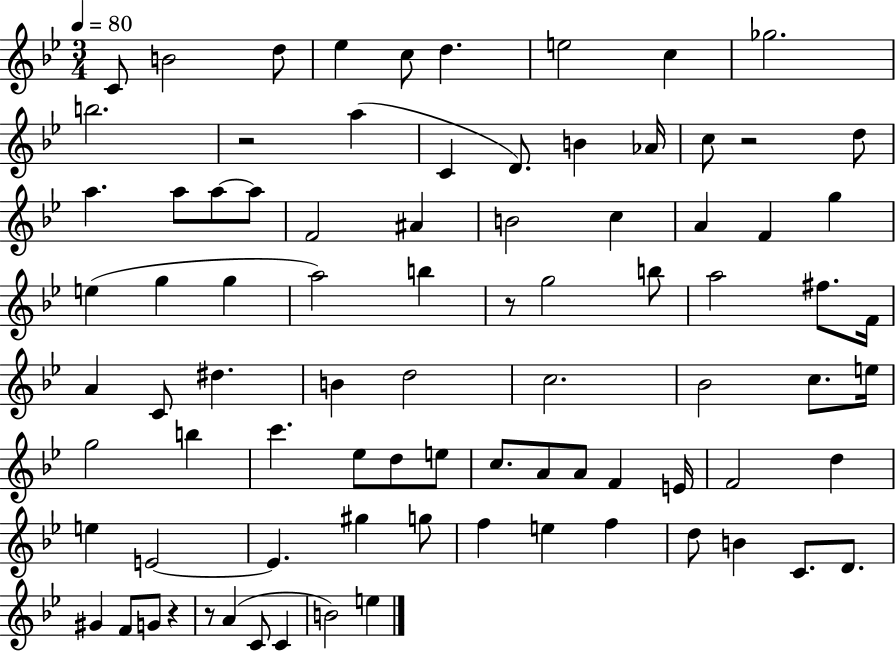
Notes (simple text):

C4/e B4/h D5/e Eb5/q C5/e D5/q. E5/h C5/q Gb5/h. B5/h. R/h A5/q C4/q D4/e. B4/q Ab4/s C5/e R/h D5/e A5/q. A5/e A5/e A5/e F4/h A#4/q B4/h C5/q A4/q F4/q G5/q E5/q G5/q G5/q A5/h B5/q R/e G5/h B5/e A5/h F#5/e. F4/s A4/q C4/e D#5/q. B4/q D5/h C5/h. Bb4/h C5/e. E5/s G5/h B5/q C6/q. Eb5/e D5/e E5/e C5/e. A4/e A4/e F4/q E4/s F4/h D5/q E5/q E4/h E4/q. G#5/q G5/e F5/q E5/q F5/q D5/e B4/q C4/e. D4/e. G#4/q F4/e G4/e R/q R/e A4/q C4/e C4/q B4/h E5/q